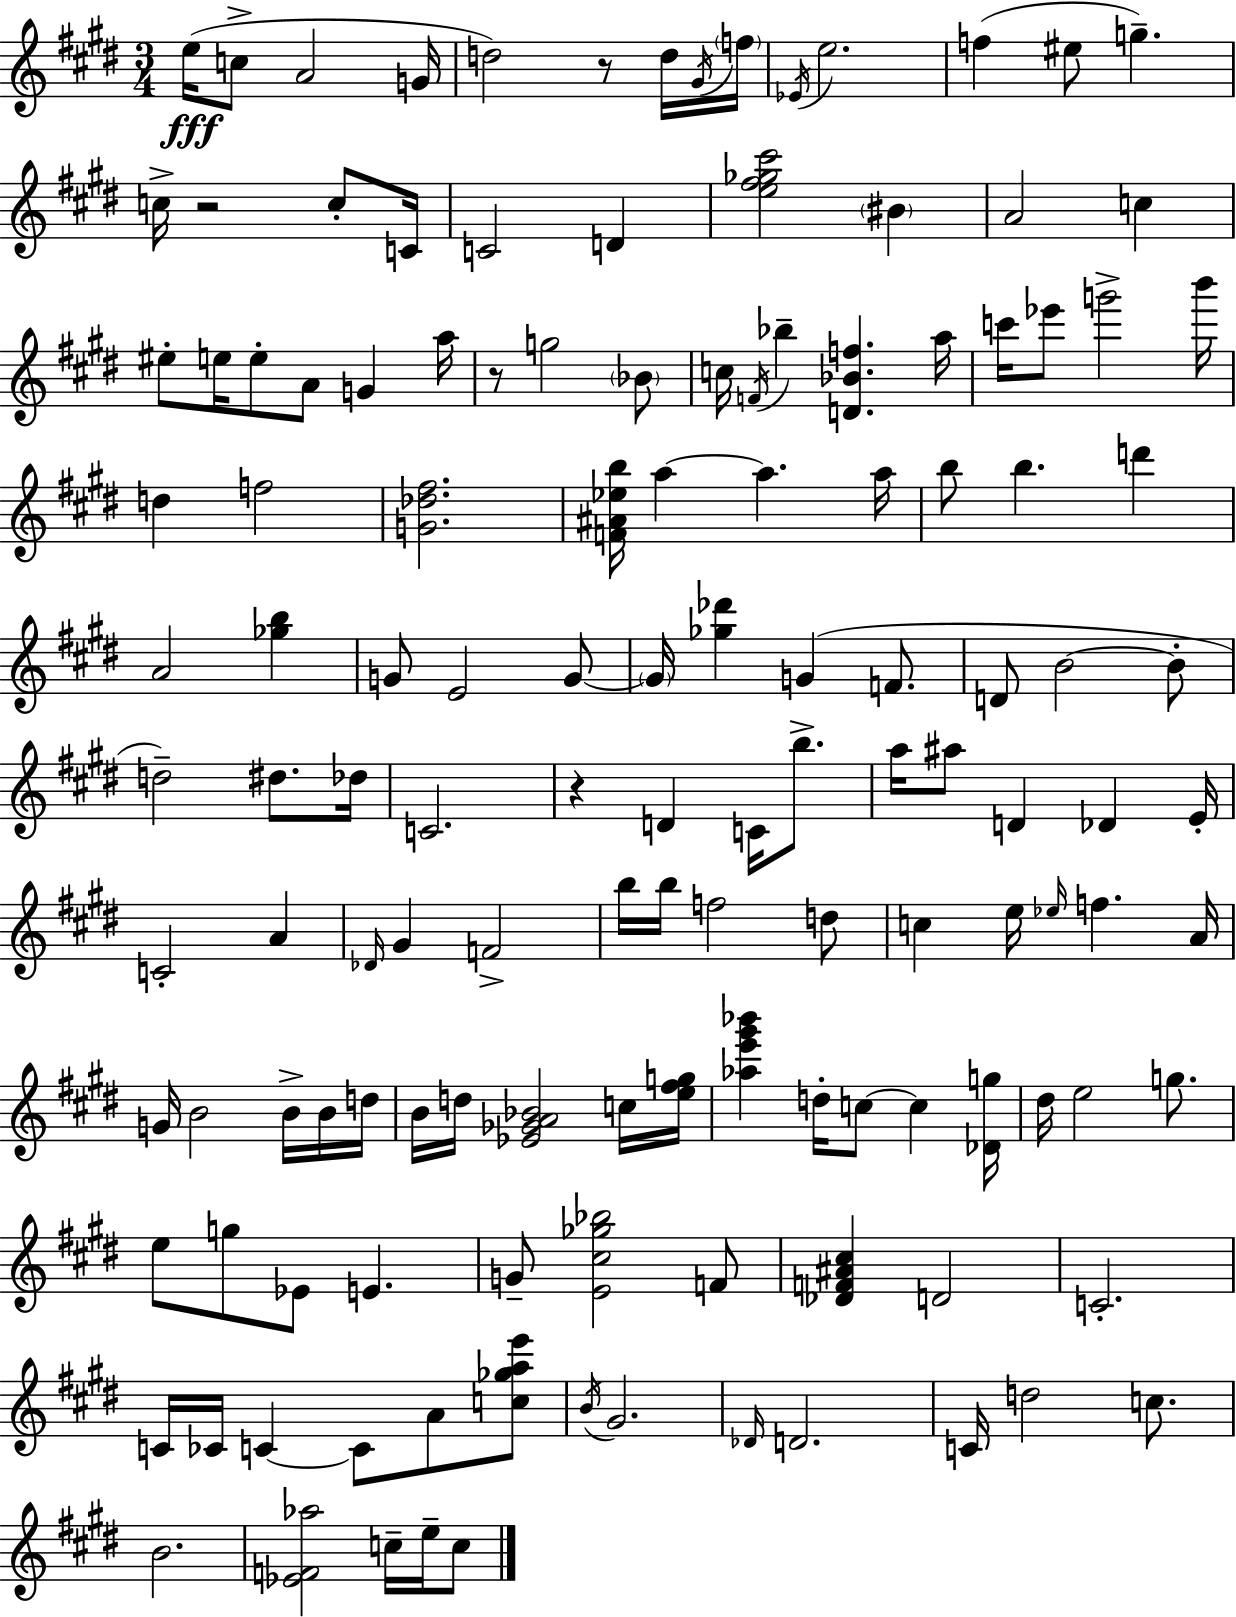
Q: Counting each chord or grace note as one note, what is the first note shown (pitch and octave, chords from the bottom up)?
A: E5